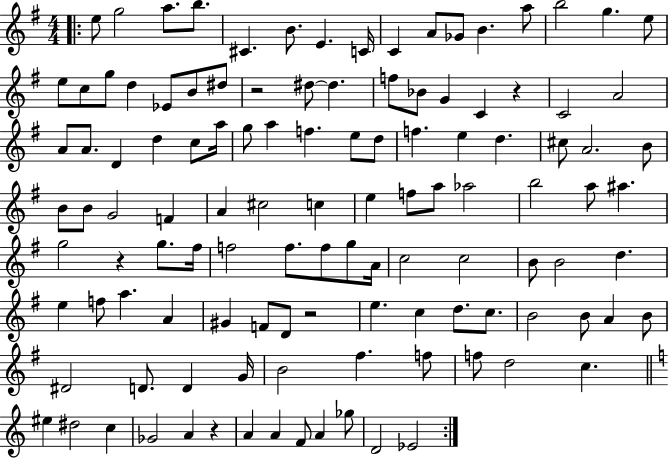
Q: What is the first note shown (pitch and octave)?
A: E5